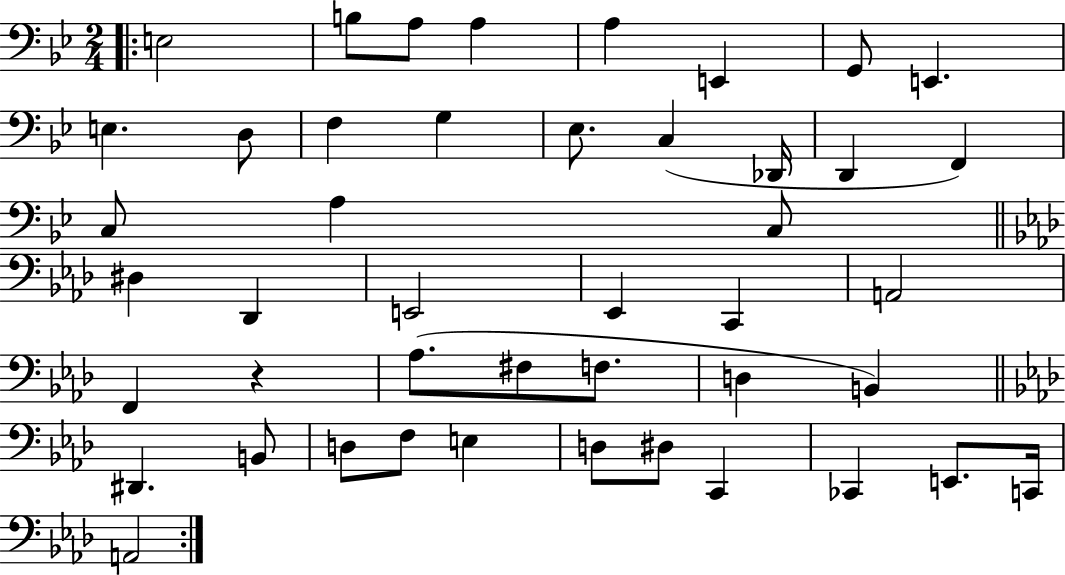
X:1
T:
M:2/4
L:1/8
K:Bb clef=bass
|: =E,4 | =B, A, A,2 | A,2 =E,,2 | G,, =E,,3 |
=E,3 D, | F,2 G,2 | E,3/2 (C,2 _D,,/2 | D,,2 F,,2) |
C, A,2 C, ||
K:Ab clef=bass
^D,2 _D,,2 | =E,,4 | E,,2 C,,2 | =A,,4 |
F,,2 z2 | (A,3/2 ^F, =F,3/2 | =D,2 =B,,2) ||
K:Fm clef=bass
^D,,3 =B,, | =D, F, =E,2 | =D, ^D, C,,2 | _C,,2 =E,,3/2 =C,,/2 |
=A,,4 :|